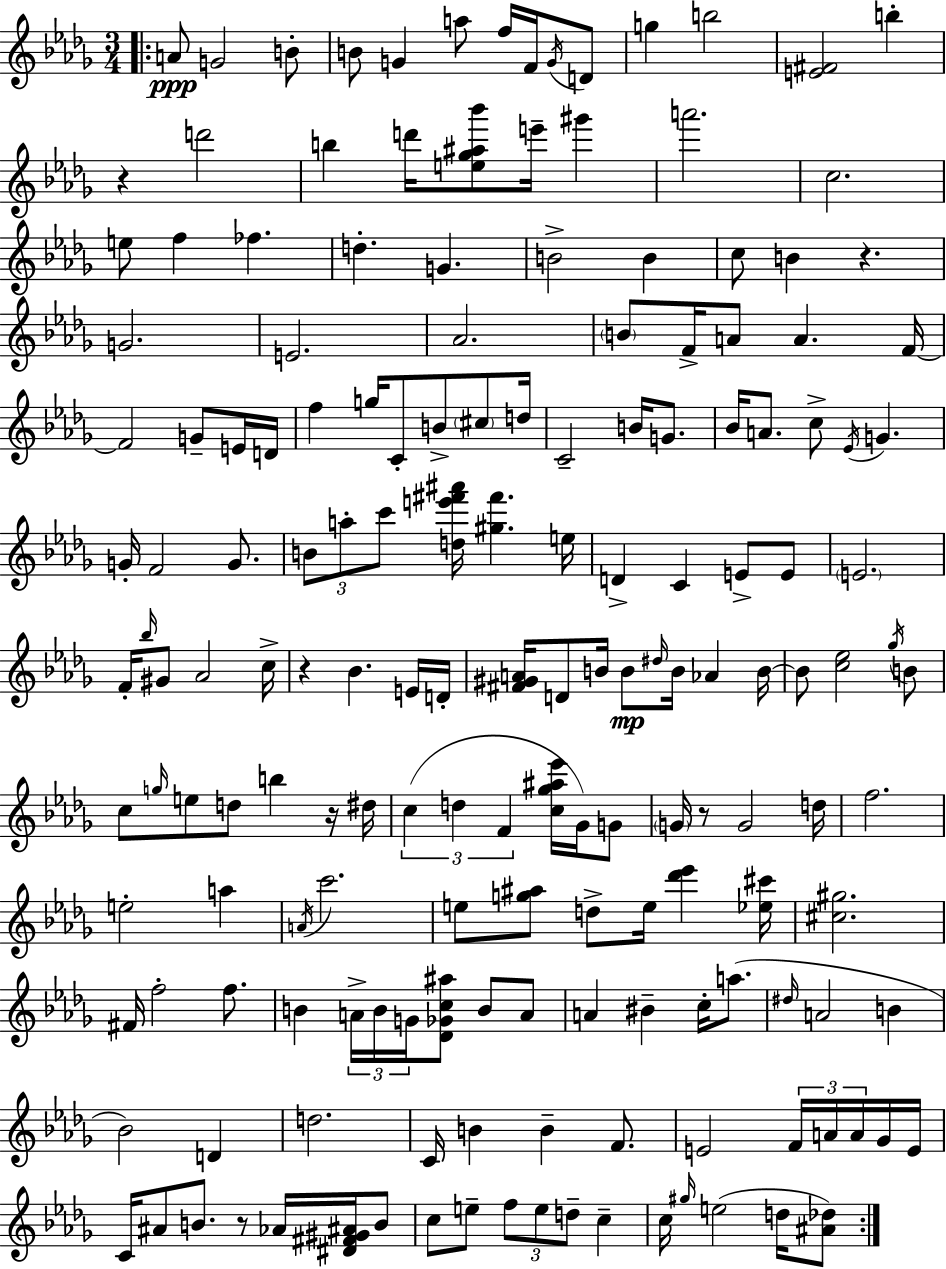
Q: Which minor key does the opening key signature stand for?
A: Bb minor